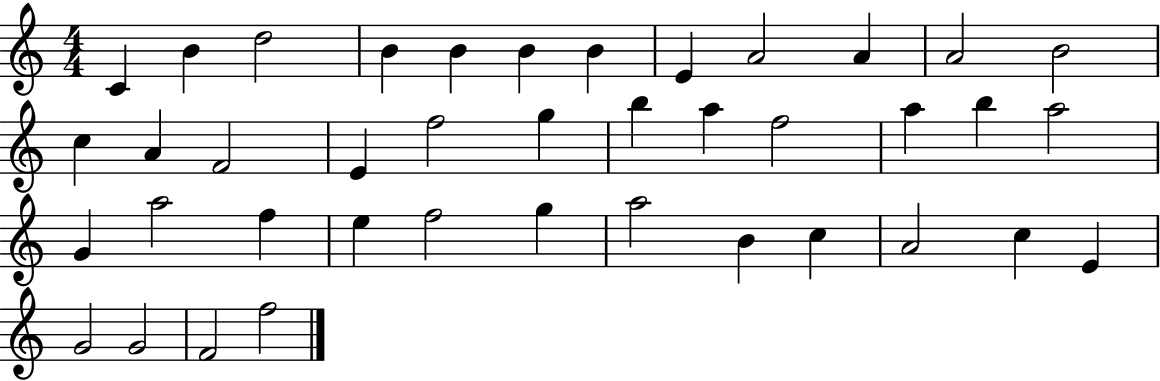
X:1
T:
M:4/4
L:1/8
K:C
C2 B2 d4 | B2 B2 B2 B2 | E2 A4 A2 | A4 B4 |
c2 A2 F4 | E2 f4 g2 | b2 a2 f4 | a2 b2 a4 |
G2 a4 f2 | e2 f4 g2 | a4 B2 c2 | A4 c2 E2 |
G4 G4 | F4 f4 |]